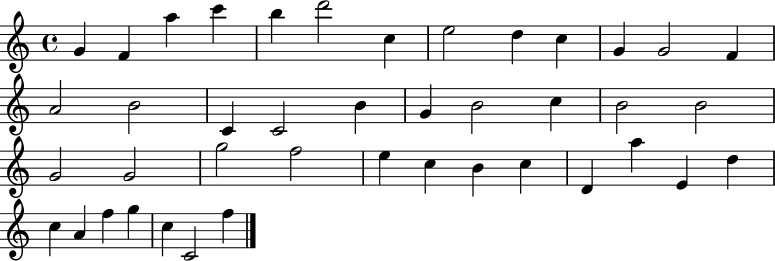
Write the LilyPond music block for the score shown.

{
  \clef treble
  \time 4/4
  \defaultTimeSignature
  \key c \major
  g'4 f'4 a''4 c'''4 | b''4 d'''2 c''4 | e''2 d''4 c''4 | g'4 g'2 f'4 | \break a'2 b'2 | c'4 c'2 b'4 | g'4 b'2 c''4 | b'2 b'2 | \break g'2 g'2 | g''2 f''2 | e''4 c''4 b'4 c''4 | d'4 a''4 e'4 d''4 | \break c''4 a'4 f''4 g''4 | c''4 c'2 f''4 | \bar "|."
}